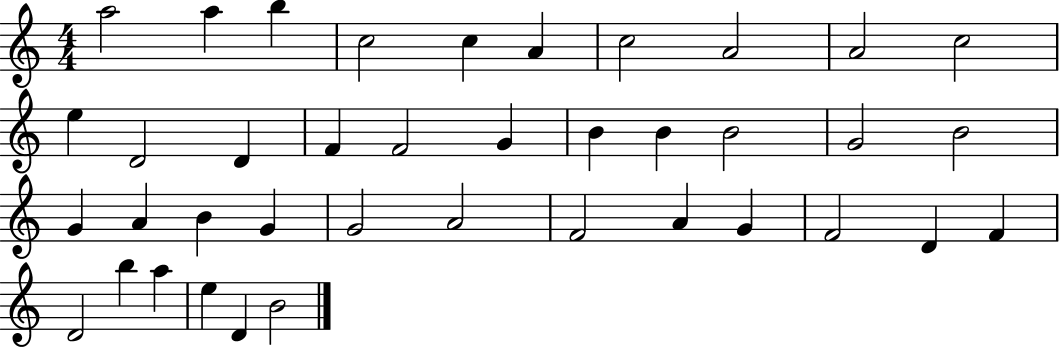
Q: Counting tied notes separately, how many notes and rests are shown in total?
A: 39